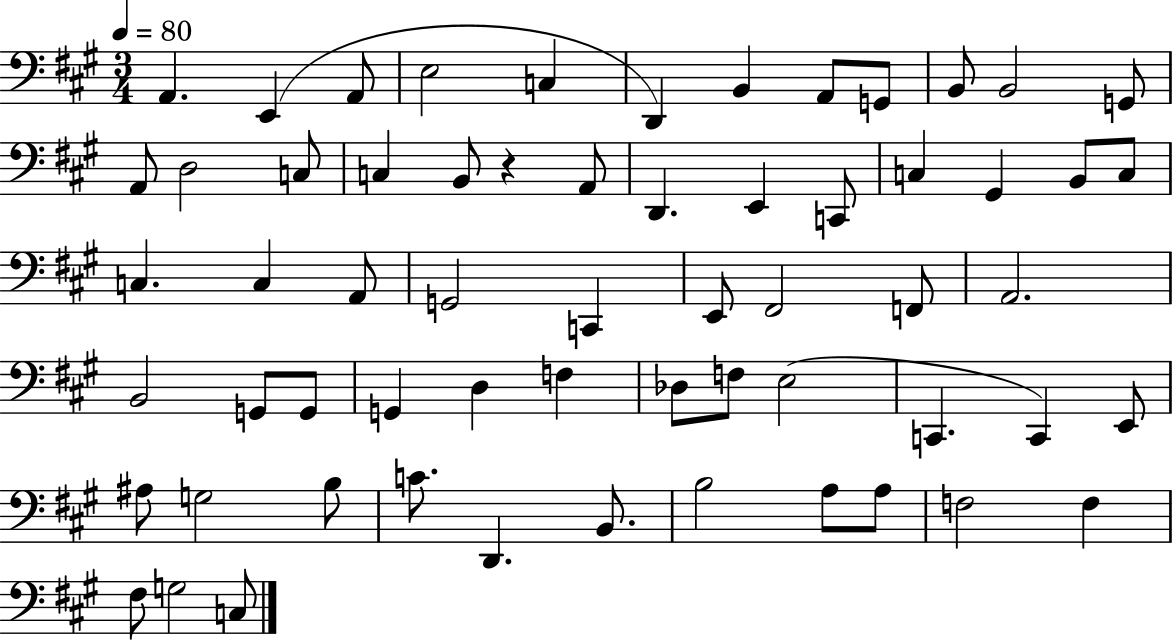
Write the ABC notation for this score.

X:1
T:
M:3/4
L:1/8
Q:1/4=80
K:A clef=bass
A,,3 (E,,2 A,, | E,4 =C,2 | D,,2) B,,2 A,, =G,, | B,, B,,4 =G,, |
A,, D,4 =C, | =C,2 B,, z2 A,, | D,,3 E,,2 =C,, | =C,2 G,,2 B,, =C, |
=C,3 =C,2 A,, | =G,,4 =C,,2 | E,, F,,4 =F,, | A,,6 |
B,,4 =G,, =G,, | =G,,2 D,2 =F,2 | _D, =F, (E,4 | =C,,3 =C,,2) E,, |
^A, =G,4 B, | =C3/2 D,,3 B,,3/2 | B,4 A, A, | =F,4 =F,2 |
F, =G,4 =C, |]